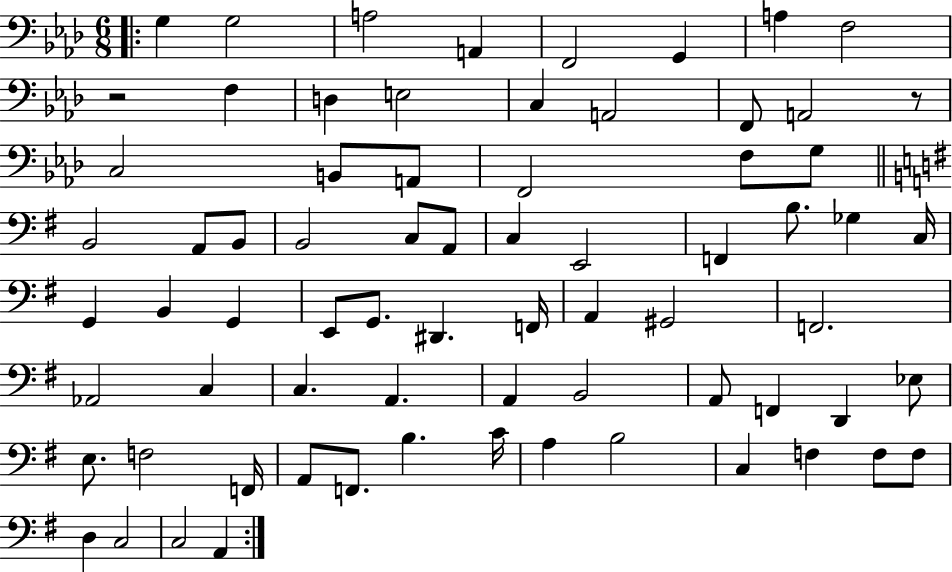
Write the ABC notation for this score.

X:1
T:
M:6/8
L:1/8
K:Ab clef=bass
|: G,2 G,4 | =A,4 =A,,2 | F,,4 G,,2 | =A,2 F,4 |
z4 F,2 | =D,2 =E,4 | C,2 =A,,4 | F,, =A,,4 z |
C,4 =B,, =A,, | F,,4 F, G, ||
K:Em clef=bass
B,,4 A,, B,, | B,,4 C, A,, | C,2 E,,4 | =F,,2 B,3/2 _G,2 C,/2 |
G,,2 B,,2 G,,2 | E,, G,,3/2 ^D,,3 =F,,/2 | A,,2 ^G,,4 | =F,,6 |
_A,,4 C,2 | C,3 A,,3 | A,,2 B,,4 | A,, =F,,2 D,,2 _E, |
E,3/2 =F,4 =F,,/2 | A,, =F,,3/2 B,3 C/2 | A,2 B,4 | C,2 =F,2 =F, =F, |
D,2 C,4 | C,4 A,,2 :|